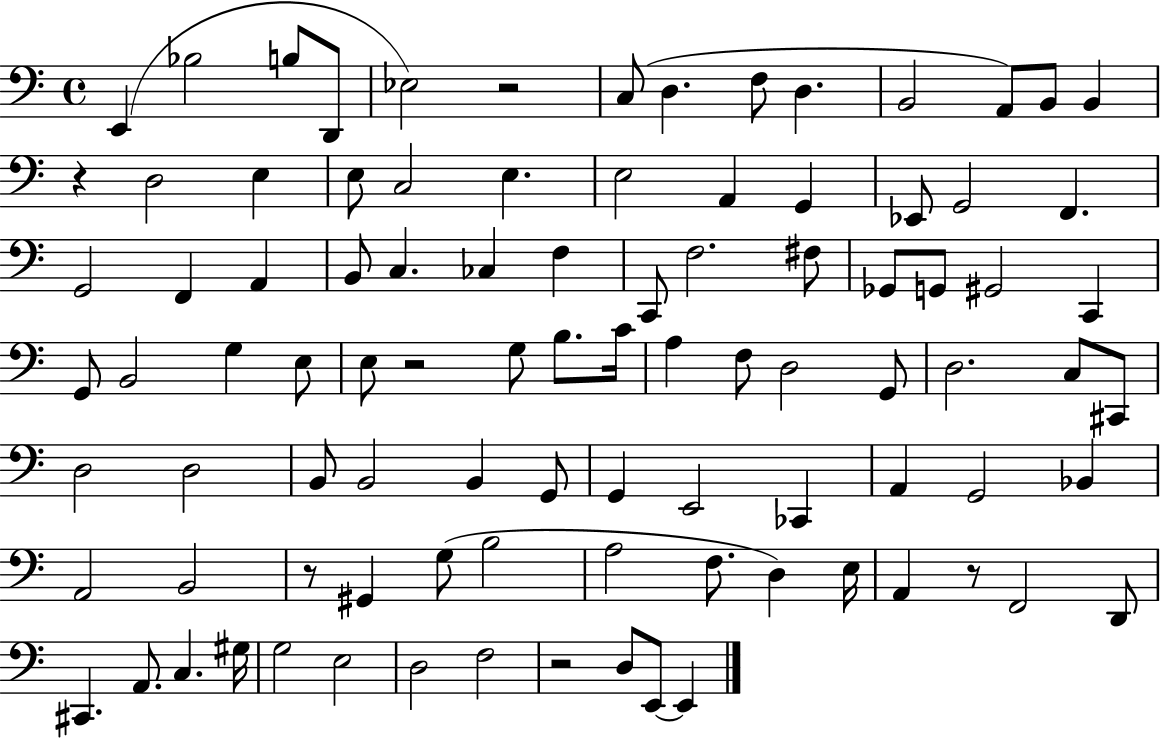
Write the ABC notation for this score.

X:1
T:
M:C
L:1/8
K:C clef=bass
(E,,2 _B,4 =B, D,, | _E,4) z4 | (C, D,3 F, D,3 | B,,4 A,,) B,, B,,2 |
z2 D,4 E,2 | E, C,4 E,3 | E,4 A,,2 G,,2 | _E,, G,,4 F,,3 |
G,,4 F,,2 A,,2 | B,, C,3 _C,2 F,2 | C,, F,6 ^F, | _G,, =G,, ^G,,4 C,,2 |
G,, B,,4 G,2 E, | E, z4 G, B,3/2 C/2 | A,2 F, D,4 G,, | D,6 C, ^C,, |
D,4 D,4 | B,, B,,4 B,,2 G,, | G,,2 E,,4 _C,,2 | A,,2 G,,4 _B,,2 |
A,,4 B,,4 | z ^G,,2 (=G, B,4 | A,4 F,3/2 D,2) E,/2 | A,,2 z F,,4 D,, |
^C,,3 A,,3/2 =C,3 ^G,/2 | G,4 E,4 | D,4 F,4 | z4 D, E,,- E,,2 |]